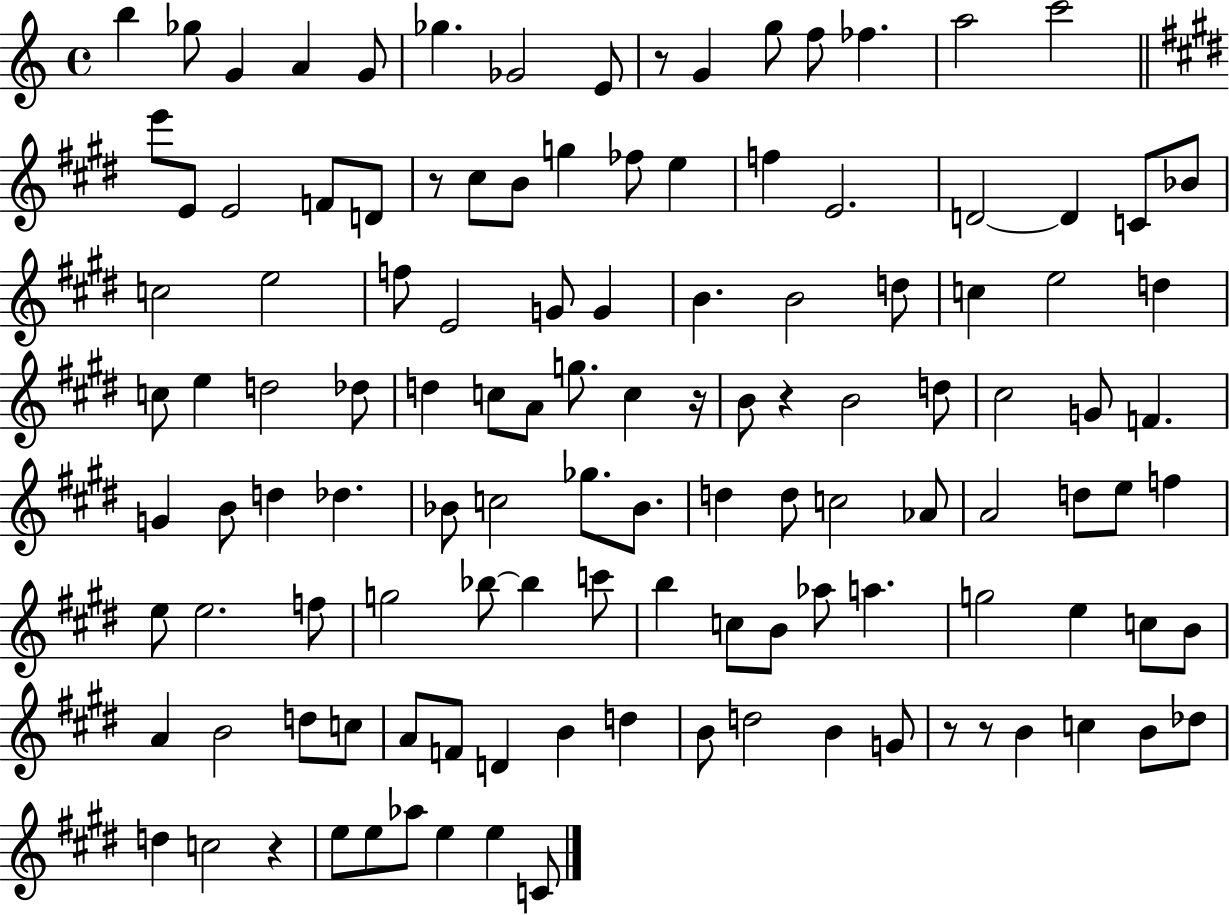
{
  \clef treble
  \time 4/4
  \defaultTimeSignature
  \key c \major
  b''4 ges''8 g'4 a'4 g'8 | ges''4. ges'2 e'8 | r8 g'4 g''8 f''8 fes''4. | a''2 c'''2 | \break \bar "||" \break \key e \major e'''8 e'8 e'2 f'8 d'8 | r8 cis''8 b'8 g''4 fes''8 e''4 | f''4 e'2. | d'2~ d'4 c'8 bes'8 | \break c''2 e''2 | f''8 e'2 g'8 g'4 | b'4. b'2 d''8 | c''4 e''2 d''4 | \break c''8 e''4 d''2 des''8 | d''4 c''8 a'8 g''8. c''4 r16 | b'8 r4 b'2 d''8 | cis''2 g'8 f'4. | \break g'4 b'8 d''4 des''4. | bes'8 c''2 ges''8. bes'8. | d''4 d''8 c''2 aes'8 | a'2 d''8 e''8 f''4 | \break e''8 e''2. f''8 | g''2 bes''8~ bes''4 c'''8 | b''4 c''8 b'8 aes''8 a''4. | g''2 e''4 c''8 b'8 | \break a'4 b'2 d''8 c''8 | a'8 f'8 d'4 b'4 d''4 | b'8 d''2 b'4 g'8 | r8 r8 b'4 c''4 b'8 des''8 | \break d''4 c''2 r4 | e''8 e''8 aes''8 e''4 e''4 c'8 | \bar "|."
}